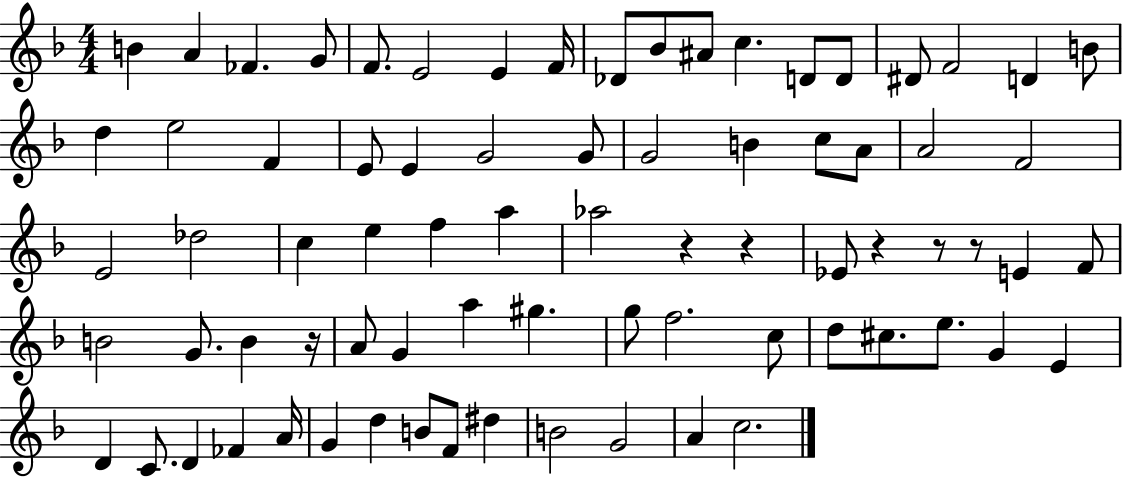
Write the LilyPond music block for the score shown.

{
  \clef treble
  \numericTimeSignature
  \time 4/4
  \key f \major
  b'4 a'4 fes'4. g'8 | f'8. e'2 e'4 f'16 | des'8 bes'8 ais'8 c''4. d'8 d'8 | dis'8 f'2 d'4 b'8 | \break d''4 e''2 f'4 | e'8 e'4 g'2 g'8 | g'2 b'4 c''8 a'8 | a'2 f'2 | \break e'2 des''2 | c''4 e''4 f''4 a''4 | aes''2 r4 r4 | ees'8 r4 r8 r8 e'4 f'8 | \break b'2 g'8. b'4 r16 | a'8 g'4 a''4 gis''4. | g''8 f''2. c''8 | d''8 cis''8. e''8. g'4 e'4 | \break d'4 c'8. d'4 fes'4 a'16 | g'4 d''4 b'8 f'8 dis''4 | b'2 g'2 | a'4 c''2. | \break \bar "|."
}